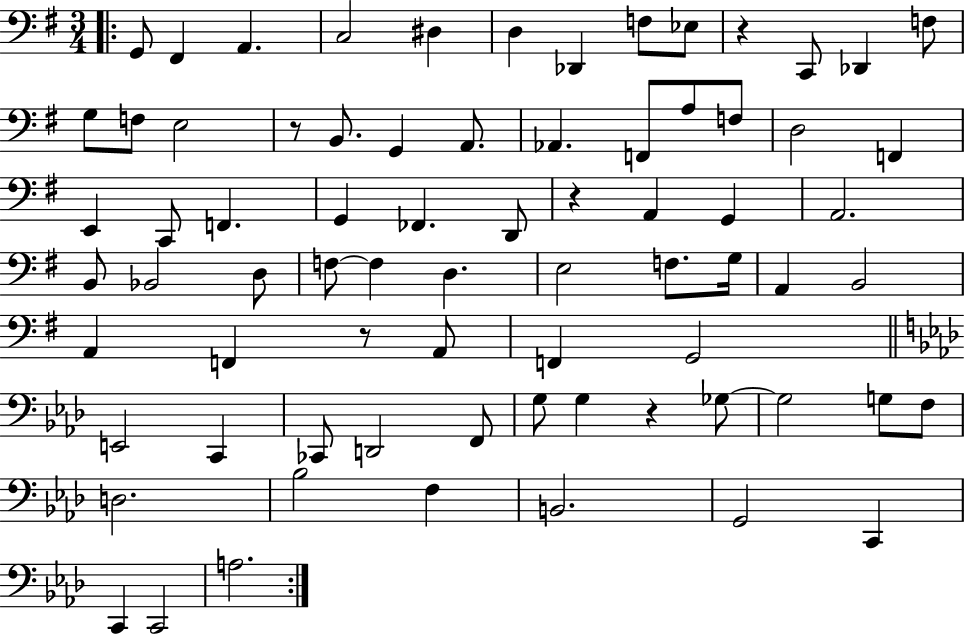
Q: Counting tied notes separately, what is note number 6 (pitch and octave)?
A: D3